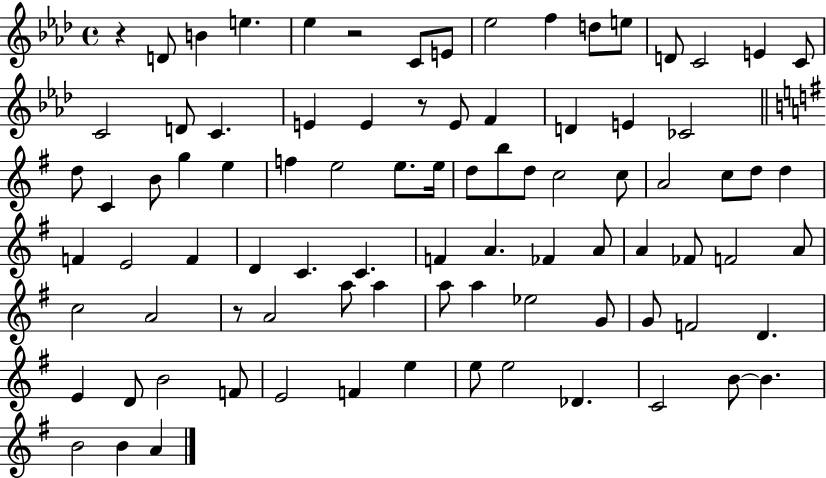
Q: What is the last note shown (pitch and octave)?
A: A4